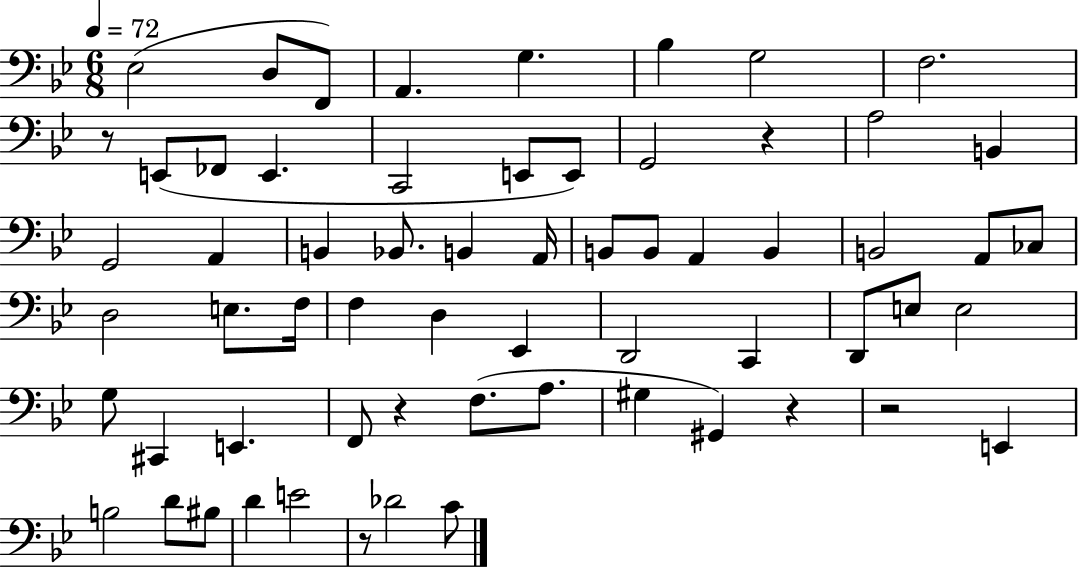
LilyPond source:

{
  \clef bass
  \numericTimeSignature
  \time 6/8
  \key bes \major
  \tempo 4 = 72
  ees2( d8 f,8) | a,4. g4. | bes4 g2 | f2. | \break r8 e,8( fes,8 e,4. | c,2 e,8 e,8) | g,2 r4 | a2 b,4 | \break g,2 a,4 | b,4 bes,8. b,4 a,16 | b,8 b,8 a,4 b,4 | b,2 a,8 ces8 | \break d2 e8. f16 | f4 d4 ees,4 | d,2 c,4 | d,8 e8 e2 | \break g8 cis,4 e,4. | f,8 r4 f8.( a8. | gis4 gis,4) r4 | r2 e,4 | \break b2 d'8 bis8 | d'4 e'2 | r8 des'2 c'8 | \bar "|."
}